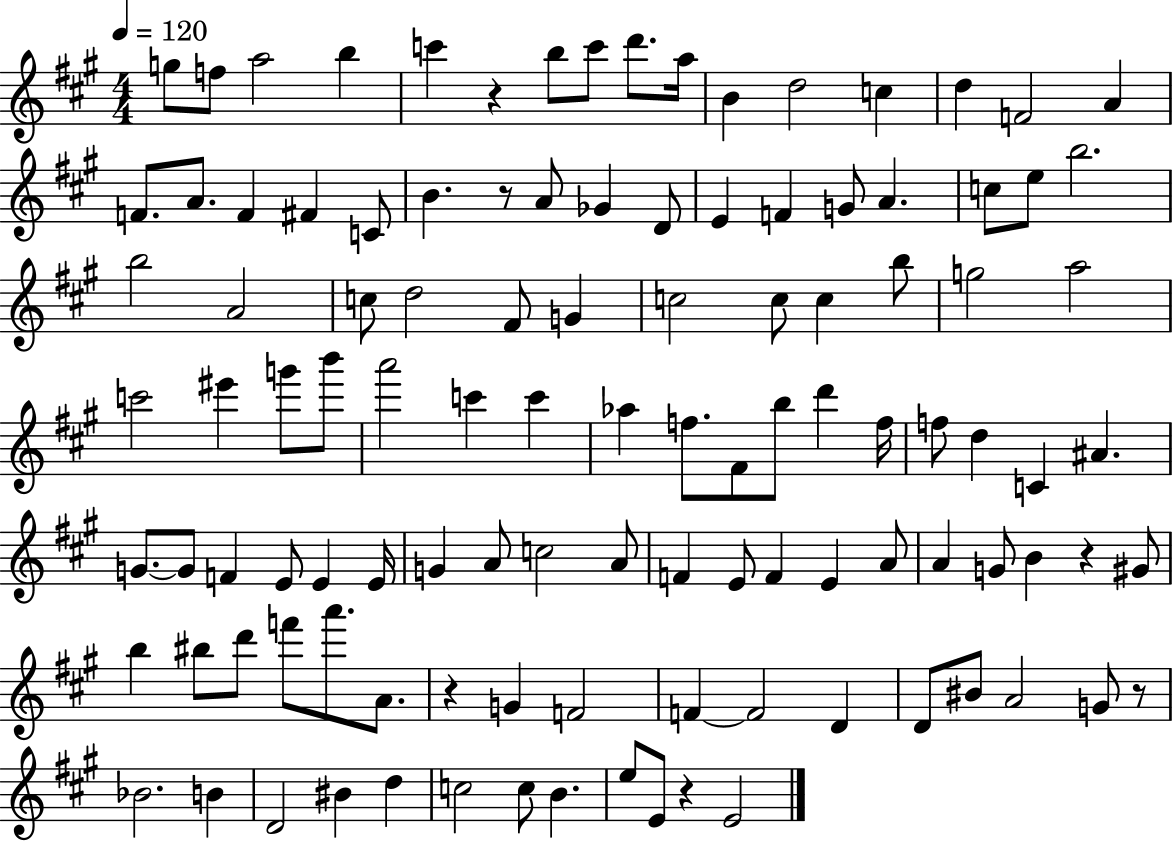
X:1
T:
M:4/4
L:1/8
Q:1/4=120
K:A
=g =f a4 b2 | =c'2 z2 b =c' d'3/2 a/2 | B2 d4 =c2 | d2 =F4 A2 |
=F3/2 A3/2 =F2 ^F2 =C | B3 z A _G2 D | E2 =F2 =G A3 | =c e b6 |
b4 A4 | =c d4 F =G2 | =c4 =c =c2 b | =g4 a4 |
=c'4 ^e'2 =g' b' | a'4 =c'2 =c'2 | _a2 =f3/2 ^F b d'2 =f/2 | =f d2 =C2 ^A3 |
=G3/2- =G =F2 E E2 E/2 | =G2 A =c4 A | =F2 E =F2 E2 A | A2 =G B2 z2 ^G |
b2 ^b d' =f' a'3/2 A3/2 | z2 =G2 =F4 | =F2- =F4 D2 | D ^B A4 =G z |
_B6 =B2 | D4 ^B2 d2 | =c4 =c B3 | e E z2 E4 |]